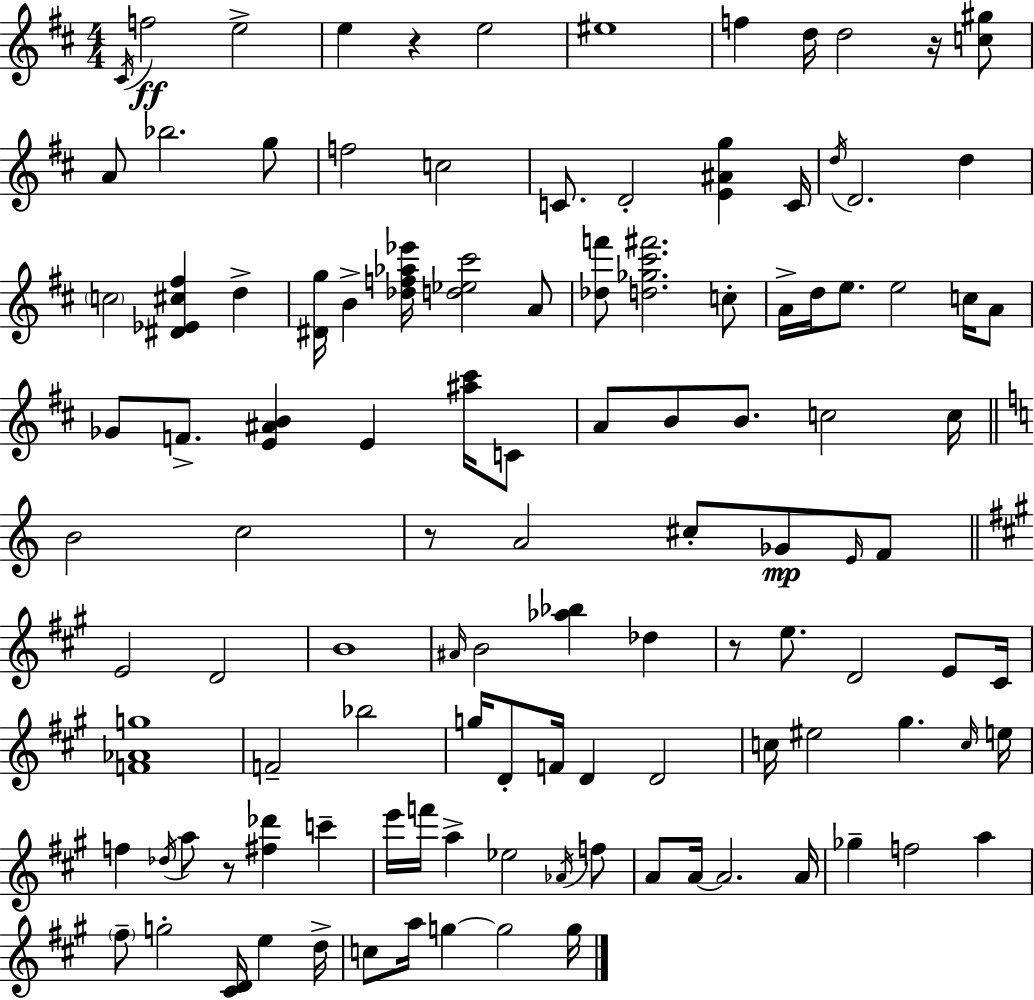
{
  \clef treble
  \numericTimeSignature
  \time 4/4
  \key d \major
  \acciaccatura { cis'16 }\ff f''2 e''2-> | e''4 r4 e''2 | eis''1 | f''4 d''16 d''2 r16 <c'' gis''>8 | \break a'8 bes''2. g''8 | f''2 c''2 | c'8. d'2-. <e' ais' g''>4 c'16 | \acciaccatura { d''16 } d'2. d''4 | \break \parenthesize c''2 <dis' ees' cis'' fis''>4 d''4-> | <dis' g''>16 b'4-> <des'' f'' aes'' ees'''>16 <d'' ees'' cis'''>2 a'8 | <des'' f'''>8 <d'' ges'' cis''' fis'''>2. c''8-. | a'16-> d''16 e''8. e''2 c''16 a'8 | \break ges'8 f'8.-> <e' ais' b'>4 e'4 <ais'' cis'''>16 c'8 | a'8 b'8 b'8. c''2 c''16 | \bar "||" \break \key c \major b'2 c''2 | r8 a'2 cis''8-. ges'8\mp \grace { e'16 } f'8 | \bar "||" \break \key a \major e'2 d'2 | b'1 | \grace { ais'16 } b'2 <aes'' bes''>4 des''4 | r8 e''8. d'2 e'8 cis'16 | \break <f' aes' g''>1 | f'2-- bes''2 | g''16 d'8-. f'16 d'4 d'2 | c''16 eis''2 gis''4. \grace { c''16 } e''16 | \break f''4 \acciaccatura { des''16 } a''8 r8 <fis'' des'''>4 c'''4-- | e'''16 f'''16 a''4-> ees''2 \acciaccatura { aes'16 } f''8 | a'8 a'16~ a'2. a'16 | ges''4-- f''2 a''4 | \break \parenthesize fis''8-- g''2-. <cis' d'>16 e''4 d''16-> | c''8 a''16 g''4~ g''2 g''16 | \bar "|."
}